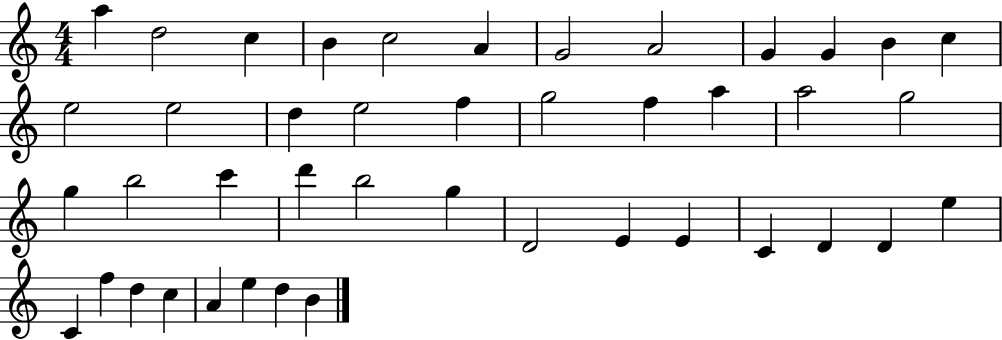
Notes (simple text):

A5/q D5/h C5/q B4/q C5/h A4/q G4/h A4/h G4/q G4/q B4/q C5/q E5/h E5/h D5/q E5/h F5/q G5/h F5/q A5/q A5/h G5/h G5/q B5/h C6/q D6/q B5/h G5/q D4/h E4/q E4/q C4/q D4/q D4/q E5/q C4/q F5/q D5/q C5/q A4/q E5/q D5/q B4/q